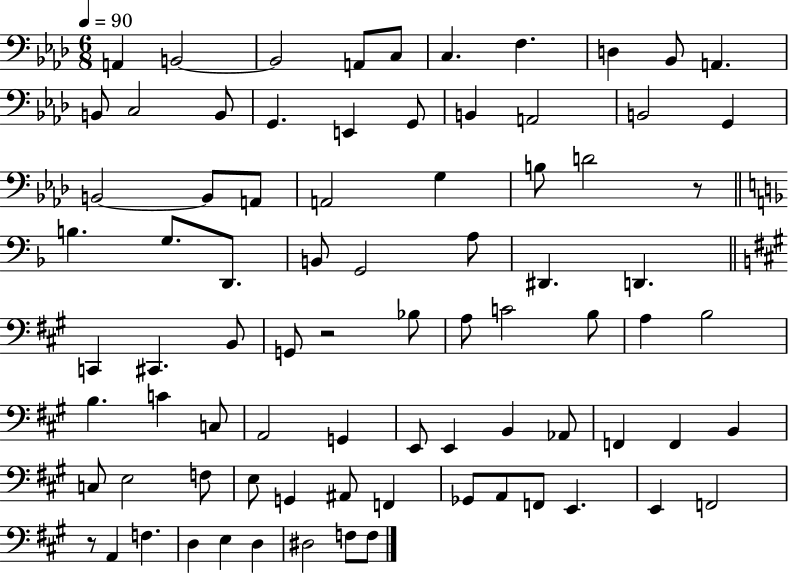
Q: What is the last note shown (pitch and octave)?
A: F3